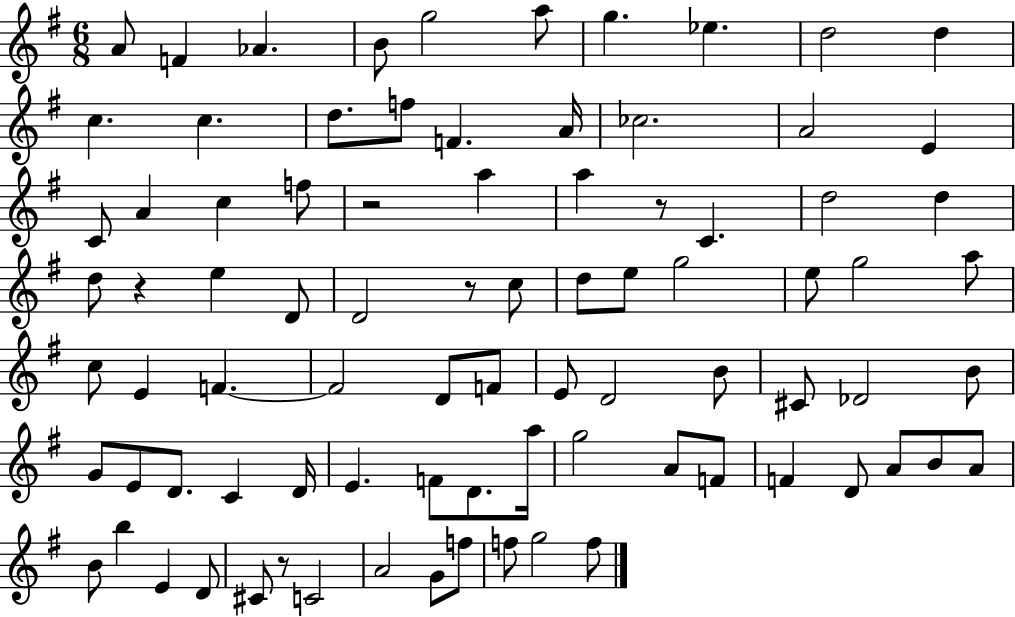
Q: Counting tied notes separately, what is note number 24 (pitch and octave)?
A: A5